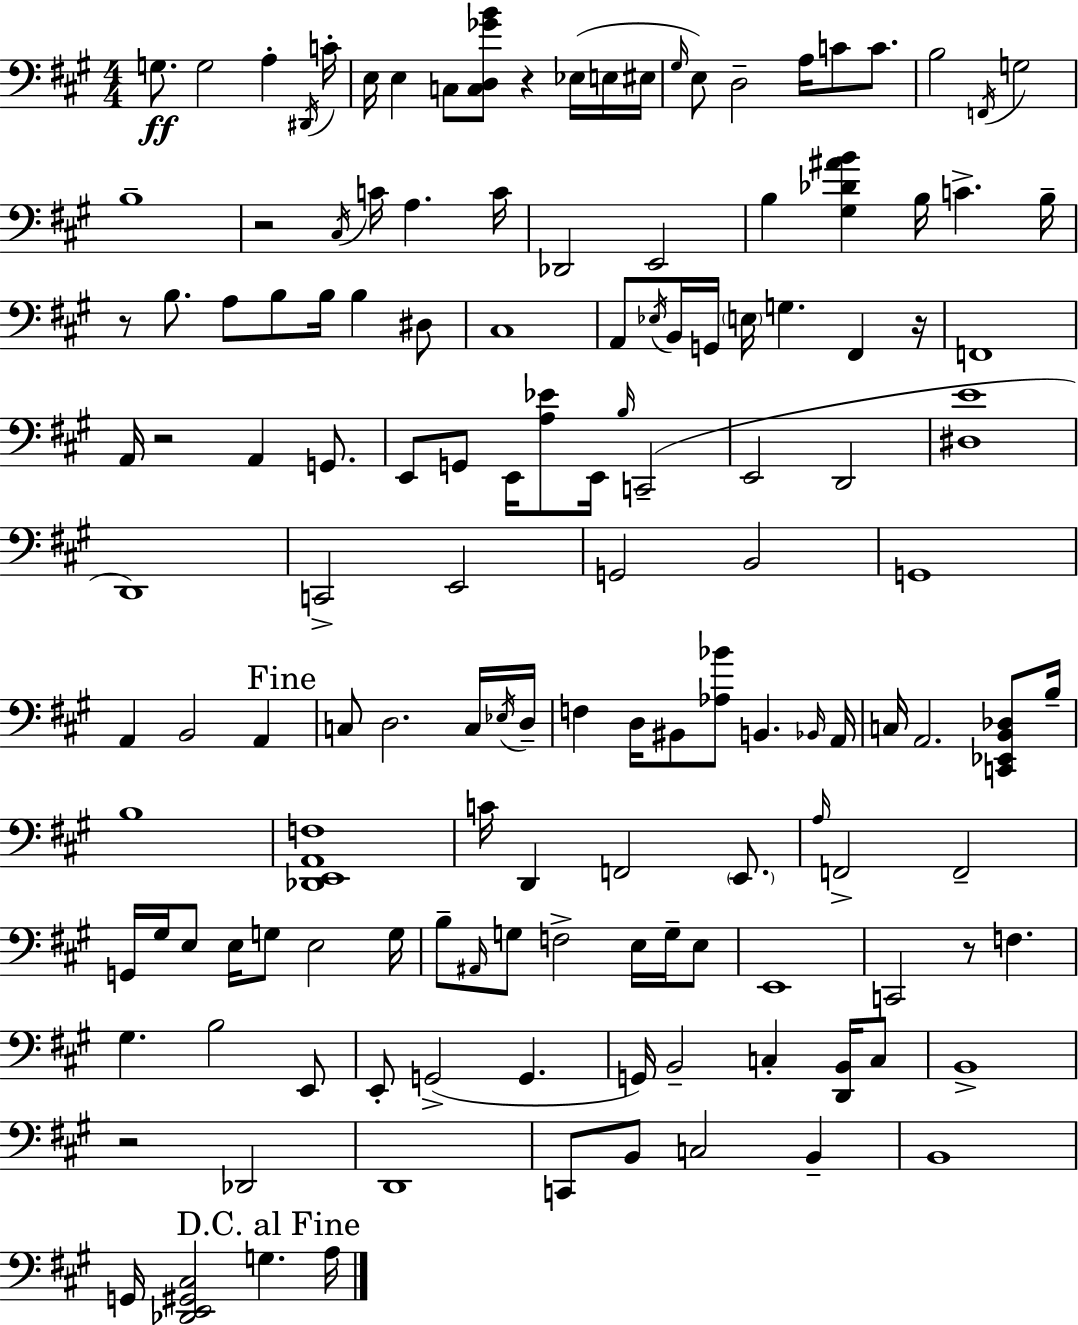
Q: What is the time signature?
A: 4/4